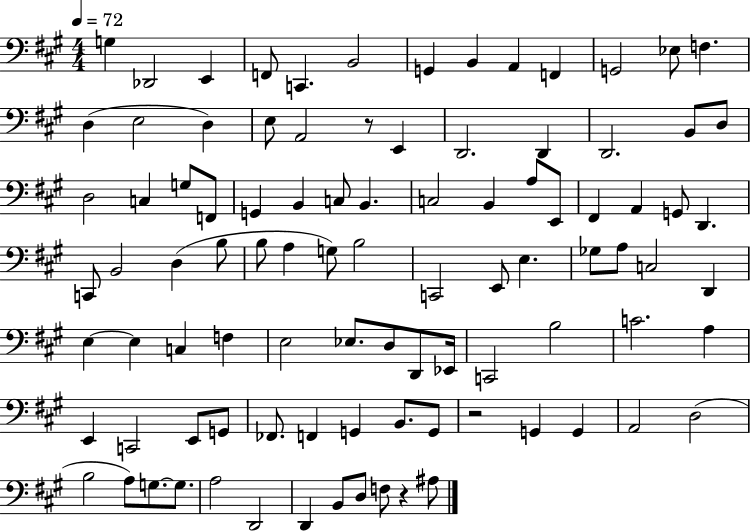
{
  \clef bass
  \numericTimeSignature
  \time 4/4
  \key a \major
  \tempo 4 = 72
  g4 des,2 e,4 | f,8 c,4. b,2 | g,4 b,4 a,4 f,4 | g,2 ees8 f4. | \break d4( e2 d4) | e8 a,2 r8 e,4 | d,2. d,4 | d,2. b,8 d8 | \break d2 c4 g8 f,8 | g,4 b,4 c8 b,4. | c2 b,4 a8 e,8 | fis,4 a,4 g,8 d,4. | \break c,8 b,2 d4( b8 | b8 a4 g8) b2 | c,2 e,8 e4. | ges8 a8 c2 d,4 | \break e4~ e4 c4 f4 | e2 ees8. d8 d,8 ees,16 | c,2 b2 | c'2. a4 | \break e,4 c,2 e,8 g,8 | fes,8. f,4 g,4 b,8. g,8 | r2 g,4 g,4 | a,2 d2( | \break b2 a8) g8.~ g8. | a2 d,2 | d,4 b,8 d8 f8 r4 ais8 | \bar "|."
}